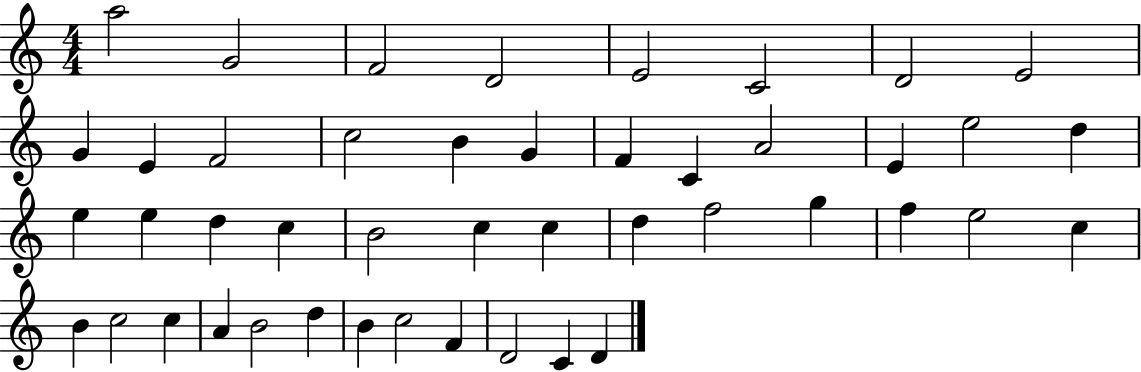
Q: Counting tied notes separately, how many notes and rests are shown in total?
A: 45